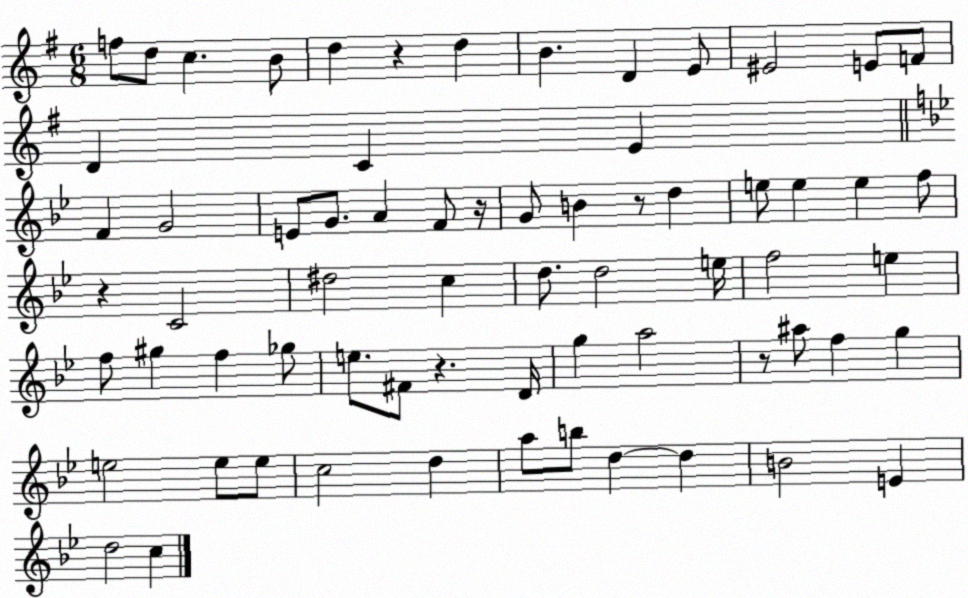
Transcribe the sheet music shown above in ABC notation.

X:1
T:
M:6/8
L:1/8
K:G
=f d c3 B | d2 z2 d2 | B3 D2 E | ^E4 =E =F |
D2 C2 E2 ||
K:Bb
F2 G4 | =E G3/2 A2 F z/2 | G =B2 z d2 | =e =e2 =e2 f |
z2 C4 | ^d4 c2 | d3/2 d4 =e/2 | f4 =e2 |
f ^g2 f2 _g | =e3/2 ^F z3 D/2 | g2 a4 | z ^a f2 g2 |
=e4 =e =e | c4 d2 | a =b d2- d2 | =B4 =E2 |
d4 c2 |]